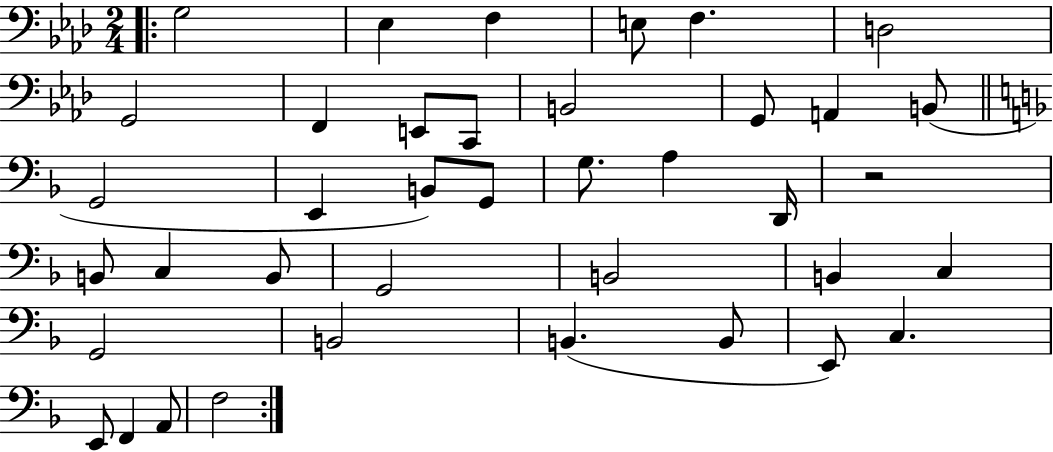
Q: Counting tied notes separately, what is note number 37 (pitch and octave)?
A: A2